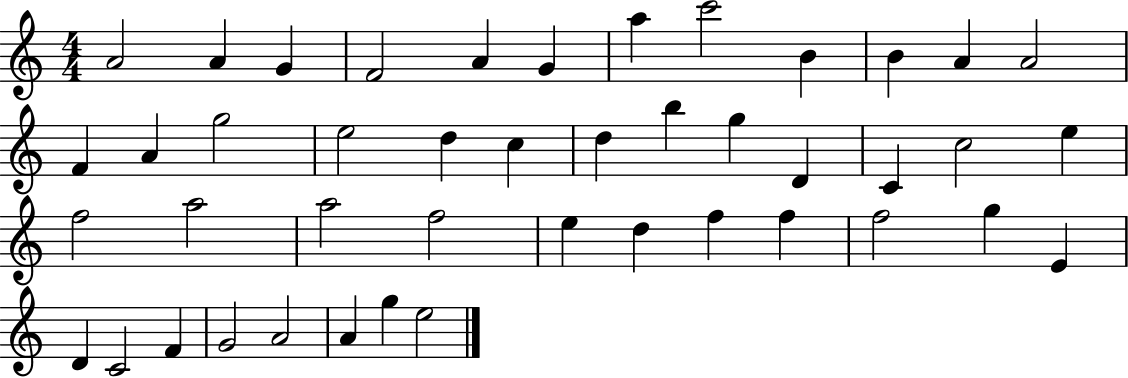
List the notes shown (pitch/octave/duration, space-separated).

A4/h A4/q G4/q F4/h A4/q G4/q A5/q C6/h B4/q B4/q A4/q A4/h F4/q A4/q G5/h E5/h D5/q C5/q D5/q B5/q G5/q D4/q C4/q C5/h E5/q F5/h A5/h A5/h F5/h E5/q D5/q F5/q F5/q F5/h G5/q E4/q D4/q C4/h F4/q G4/h A4/h A4/q G5/q E5/h